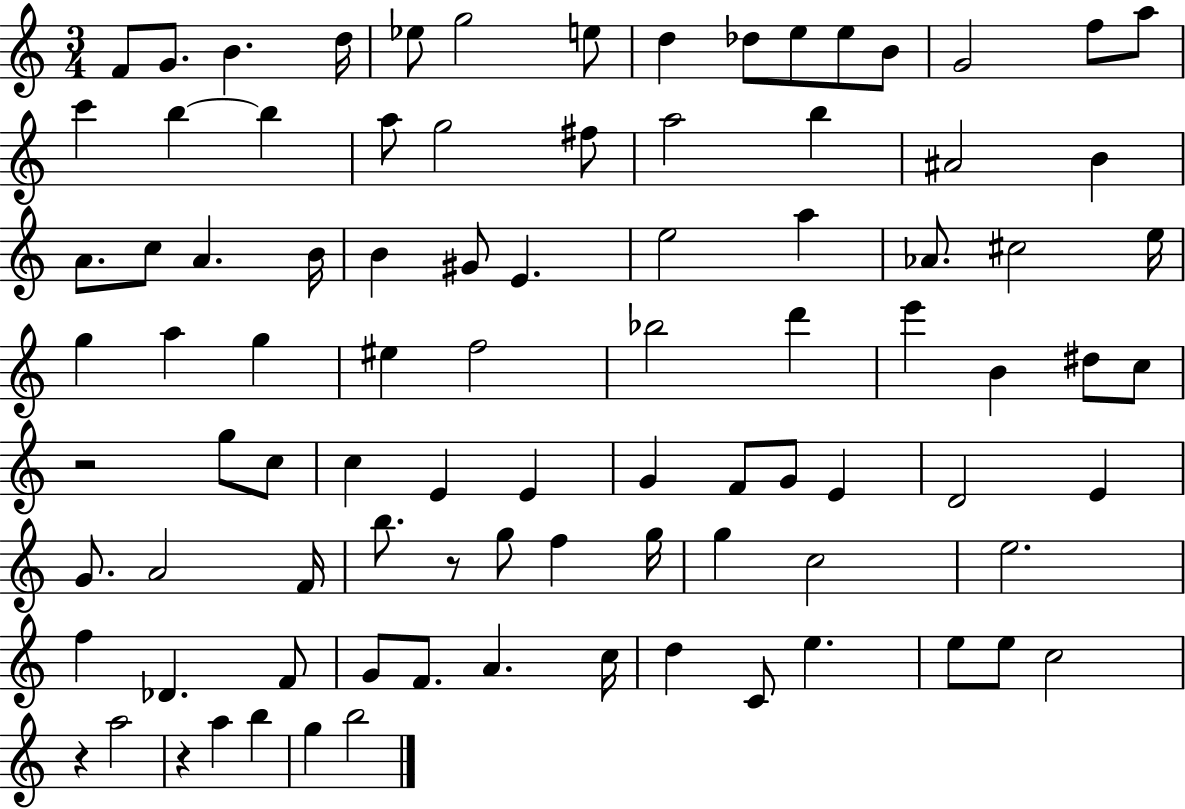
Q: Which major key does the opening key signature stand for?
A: C major